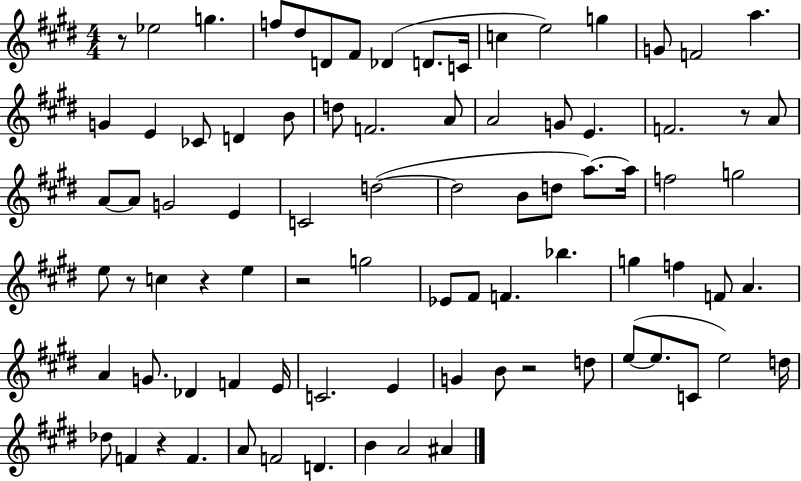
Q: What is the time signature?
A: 4/4